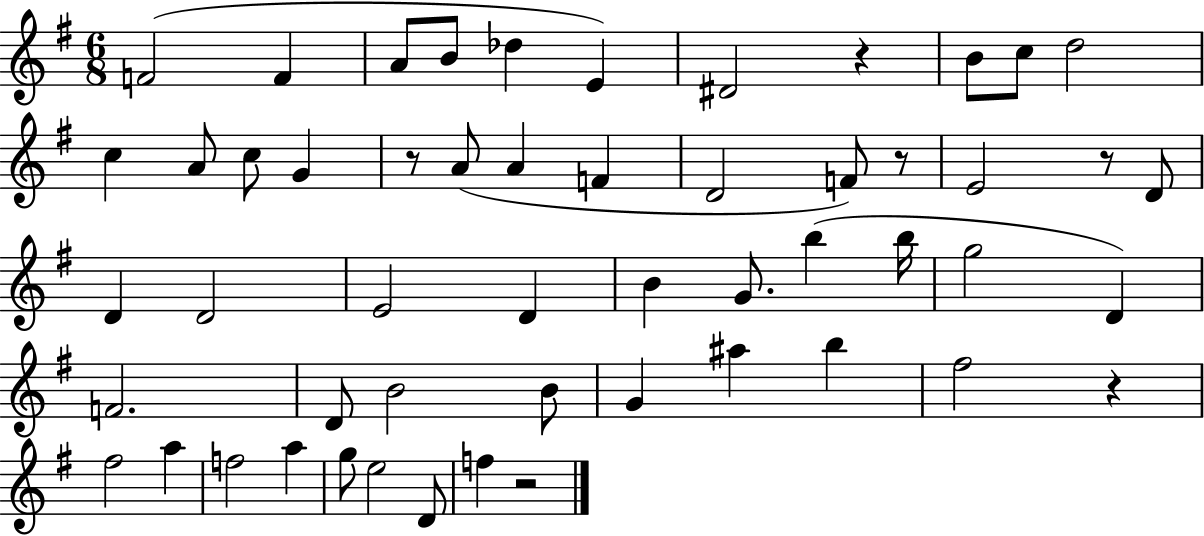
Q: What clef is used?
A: treble